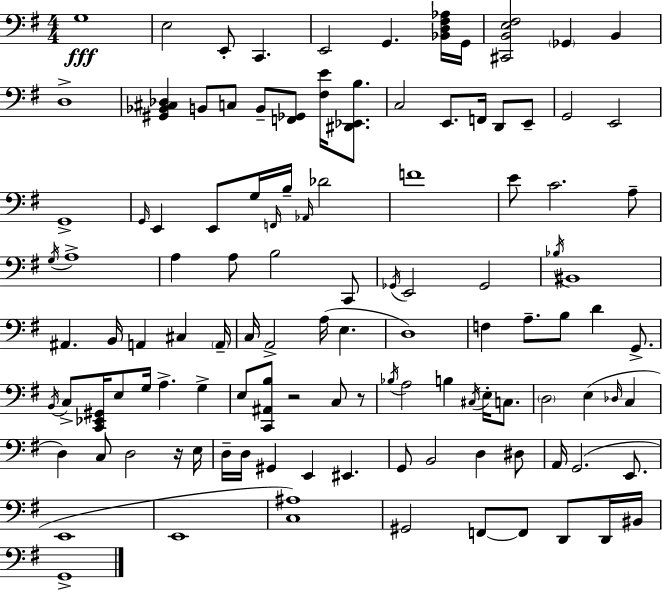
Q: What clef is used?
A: bass